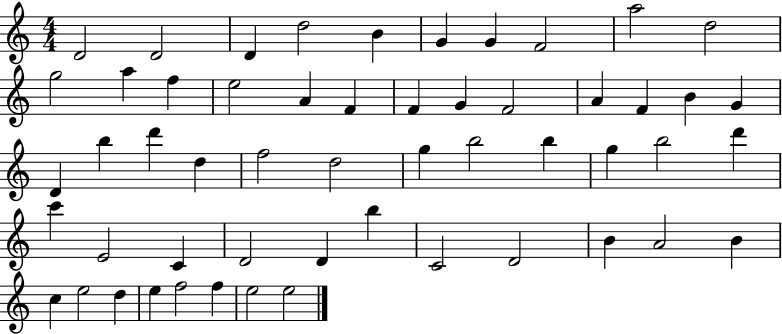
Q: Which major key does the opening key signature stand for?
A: C major